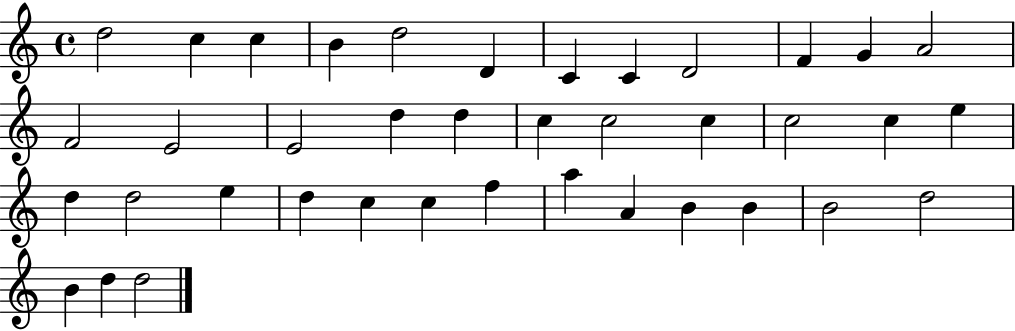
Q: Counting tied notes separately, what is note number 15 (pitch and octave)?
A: E4